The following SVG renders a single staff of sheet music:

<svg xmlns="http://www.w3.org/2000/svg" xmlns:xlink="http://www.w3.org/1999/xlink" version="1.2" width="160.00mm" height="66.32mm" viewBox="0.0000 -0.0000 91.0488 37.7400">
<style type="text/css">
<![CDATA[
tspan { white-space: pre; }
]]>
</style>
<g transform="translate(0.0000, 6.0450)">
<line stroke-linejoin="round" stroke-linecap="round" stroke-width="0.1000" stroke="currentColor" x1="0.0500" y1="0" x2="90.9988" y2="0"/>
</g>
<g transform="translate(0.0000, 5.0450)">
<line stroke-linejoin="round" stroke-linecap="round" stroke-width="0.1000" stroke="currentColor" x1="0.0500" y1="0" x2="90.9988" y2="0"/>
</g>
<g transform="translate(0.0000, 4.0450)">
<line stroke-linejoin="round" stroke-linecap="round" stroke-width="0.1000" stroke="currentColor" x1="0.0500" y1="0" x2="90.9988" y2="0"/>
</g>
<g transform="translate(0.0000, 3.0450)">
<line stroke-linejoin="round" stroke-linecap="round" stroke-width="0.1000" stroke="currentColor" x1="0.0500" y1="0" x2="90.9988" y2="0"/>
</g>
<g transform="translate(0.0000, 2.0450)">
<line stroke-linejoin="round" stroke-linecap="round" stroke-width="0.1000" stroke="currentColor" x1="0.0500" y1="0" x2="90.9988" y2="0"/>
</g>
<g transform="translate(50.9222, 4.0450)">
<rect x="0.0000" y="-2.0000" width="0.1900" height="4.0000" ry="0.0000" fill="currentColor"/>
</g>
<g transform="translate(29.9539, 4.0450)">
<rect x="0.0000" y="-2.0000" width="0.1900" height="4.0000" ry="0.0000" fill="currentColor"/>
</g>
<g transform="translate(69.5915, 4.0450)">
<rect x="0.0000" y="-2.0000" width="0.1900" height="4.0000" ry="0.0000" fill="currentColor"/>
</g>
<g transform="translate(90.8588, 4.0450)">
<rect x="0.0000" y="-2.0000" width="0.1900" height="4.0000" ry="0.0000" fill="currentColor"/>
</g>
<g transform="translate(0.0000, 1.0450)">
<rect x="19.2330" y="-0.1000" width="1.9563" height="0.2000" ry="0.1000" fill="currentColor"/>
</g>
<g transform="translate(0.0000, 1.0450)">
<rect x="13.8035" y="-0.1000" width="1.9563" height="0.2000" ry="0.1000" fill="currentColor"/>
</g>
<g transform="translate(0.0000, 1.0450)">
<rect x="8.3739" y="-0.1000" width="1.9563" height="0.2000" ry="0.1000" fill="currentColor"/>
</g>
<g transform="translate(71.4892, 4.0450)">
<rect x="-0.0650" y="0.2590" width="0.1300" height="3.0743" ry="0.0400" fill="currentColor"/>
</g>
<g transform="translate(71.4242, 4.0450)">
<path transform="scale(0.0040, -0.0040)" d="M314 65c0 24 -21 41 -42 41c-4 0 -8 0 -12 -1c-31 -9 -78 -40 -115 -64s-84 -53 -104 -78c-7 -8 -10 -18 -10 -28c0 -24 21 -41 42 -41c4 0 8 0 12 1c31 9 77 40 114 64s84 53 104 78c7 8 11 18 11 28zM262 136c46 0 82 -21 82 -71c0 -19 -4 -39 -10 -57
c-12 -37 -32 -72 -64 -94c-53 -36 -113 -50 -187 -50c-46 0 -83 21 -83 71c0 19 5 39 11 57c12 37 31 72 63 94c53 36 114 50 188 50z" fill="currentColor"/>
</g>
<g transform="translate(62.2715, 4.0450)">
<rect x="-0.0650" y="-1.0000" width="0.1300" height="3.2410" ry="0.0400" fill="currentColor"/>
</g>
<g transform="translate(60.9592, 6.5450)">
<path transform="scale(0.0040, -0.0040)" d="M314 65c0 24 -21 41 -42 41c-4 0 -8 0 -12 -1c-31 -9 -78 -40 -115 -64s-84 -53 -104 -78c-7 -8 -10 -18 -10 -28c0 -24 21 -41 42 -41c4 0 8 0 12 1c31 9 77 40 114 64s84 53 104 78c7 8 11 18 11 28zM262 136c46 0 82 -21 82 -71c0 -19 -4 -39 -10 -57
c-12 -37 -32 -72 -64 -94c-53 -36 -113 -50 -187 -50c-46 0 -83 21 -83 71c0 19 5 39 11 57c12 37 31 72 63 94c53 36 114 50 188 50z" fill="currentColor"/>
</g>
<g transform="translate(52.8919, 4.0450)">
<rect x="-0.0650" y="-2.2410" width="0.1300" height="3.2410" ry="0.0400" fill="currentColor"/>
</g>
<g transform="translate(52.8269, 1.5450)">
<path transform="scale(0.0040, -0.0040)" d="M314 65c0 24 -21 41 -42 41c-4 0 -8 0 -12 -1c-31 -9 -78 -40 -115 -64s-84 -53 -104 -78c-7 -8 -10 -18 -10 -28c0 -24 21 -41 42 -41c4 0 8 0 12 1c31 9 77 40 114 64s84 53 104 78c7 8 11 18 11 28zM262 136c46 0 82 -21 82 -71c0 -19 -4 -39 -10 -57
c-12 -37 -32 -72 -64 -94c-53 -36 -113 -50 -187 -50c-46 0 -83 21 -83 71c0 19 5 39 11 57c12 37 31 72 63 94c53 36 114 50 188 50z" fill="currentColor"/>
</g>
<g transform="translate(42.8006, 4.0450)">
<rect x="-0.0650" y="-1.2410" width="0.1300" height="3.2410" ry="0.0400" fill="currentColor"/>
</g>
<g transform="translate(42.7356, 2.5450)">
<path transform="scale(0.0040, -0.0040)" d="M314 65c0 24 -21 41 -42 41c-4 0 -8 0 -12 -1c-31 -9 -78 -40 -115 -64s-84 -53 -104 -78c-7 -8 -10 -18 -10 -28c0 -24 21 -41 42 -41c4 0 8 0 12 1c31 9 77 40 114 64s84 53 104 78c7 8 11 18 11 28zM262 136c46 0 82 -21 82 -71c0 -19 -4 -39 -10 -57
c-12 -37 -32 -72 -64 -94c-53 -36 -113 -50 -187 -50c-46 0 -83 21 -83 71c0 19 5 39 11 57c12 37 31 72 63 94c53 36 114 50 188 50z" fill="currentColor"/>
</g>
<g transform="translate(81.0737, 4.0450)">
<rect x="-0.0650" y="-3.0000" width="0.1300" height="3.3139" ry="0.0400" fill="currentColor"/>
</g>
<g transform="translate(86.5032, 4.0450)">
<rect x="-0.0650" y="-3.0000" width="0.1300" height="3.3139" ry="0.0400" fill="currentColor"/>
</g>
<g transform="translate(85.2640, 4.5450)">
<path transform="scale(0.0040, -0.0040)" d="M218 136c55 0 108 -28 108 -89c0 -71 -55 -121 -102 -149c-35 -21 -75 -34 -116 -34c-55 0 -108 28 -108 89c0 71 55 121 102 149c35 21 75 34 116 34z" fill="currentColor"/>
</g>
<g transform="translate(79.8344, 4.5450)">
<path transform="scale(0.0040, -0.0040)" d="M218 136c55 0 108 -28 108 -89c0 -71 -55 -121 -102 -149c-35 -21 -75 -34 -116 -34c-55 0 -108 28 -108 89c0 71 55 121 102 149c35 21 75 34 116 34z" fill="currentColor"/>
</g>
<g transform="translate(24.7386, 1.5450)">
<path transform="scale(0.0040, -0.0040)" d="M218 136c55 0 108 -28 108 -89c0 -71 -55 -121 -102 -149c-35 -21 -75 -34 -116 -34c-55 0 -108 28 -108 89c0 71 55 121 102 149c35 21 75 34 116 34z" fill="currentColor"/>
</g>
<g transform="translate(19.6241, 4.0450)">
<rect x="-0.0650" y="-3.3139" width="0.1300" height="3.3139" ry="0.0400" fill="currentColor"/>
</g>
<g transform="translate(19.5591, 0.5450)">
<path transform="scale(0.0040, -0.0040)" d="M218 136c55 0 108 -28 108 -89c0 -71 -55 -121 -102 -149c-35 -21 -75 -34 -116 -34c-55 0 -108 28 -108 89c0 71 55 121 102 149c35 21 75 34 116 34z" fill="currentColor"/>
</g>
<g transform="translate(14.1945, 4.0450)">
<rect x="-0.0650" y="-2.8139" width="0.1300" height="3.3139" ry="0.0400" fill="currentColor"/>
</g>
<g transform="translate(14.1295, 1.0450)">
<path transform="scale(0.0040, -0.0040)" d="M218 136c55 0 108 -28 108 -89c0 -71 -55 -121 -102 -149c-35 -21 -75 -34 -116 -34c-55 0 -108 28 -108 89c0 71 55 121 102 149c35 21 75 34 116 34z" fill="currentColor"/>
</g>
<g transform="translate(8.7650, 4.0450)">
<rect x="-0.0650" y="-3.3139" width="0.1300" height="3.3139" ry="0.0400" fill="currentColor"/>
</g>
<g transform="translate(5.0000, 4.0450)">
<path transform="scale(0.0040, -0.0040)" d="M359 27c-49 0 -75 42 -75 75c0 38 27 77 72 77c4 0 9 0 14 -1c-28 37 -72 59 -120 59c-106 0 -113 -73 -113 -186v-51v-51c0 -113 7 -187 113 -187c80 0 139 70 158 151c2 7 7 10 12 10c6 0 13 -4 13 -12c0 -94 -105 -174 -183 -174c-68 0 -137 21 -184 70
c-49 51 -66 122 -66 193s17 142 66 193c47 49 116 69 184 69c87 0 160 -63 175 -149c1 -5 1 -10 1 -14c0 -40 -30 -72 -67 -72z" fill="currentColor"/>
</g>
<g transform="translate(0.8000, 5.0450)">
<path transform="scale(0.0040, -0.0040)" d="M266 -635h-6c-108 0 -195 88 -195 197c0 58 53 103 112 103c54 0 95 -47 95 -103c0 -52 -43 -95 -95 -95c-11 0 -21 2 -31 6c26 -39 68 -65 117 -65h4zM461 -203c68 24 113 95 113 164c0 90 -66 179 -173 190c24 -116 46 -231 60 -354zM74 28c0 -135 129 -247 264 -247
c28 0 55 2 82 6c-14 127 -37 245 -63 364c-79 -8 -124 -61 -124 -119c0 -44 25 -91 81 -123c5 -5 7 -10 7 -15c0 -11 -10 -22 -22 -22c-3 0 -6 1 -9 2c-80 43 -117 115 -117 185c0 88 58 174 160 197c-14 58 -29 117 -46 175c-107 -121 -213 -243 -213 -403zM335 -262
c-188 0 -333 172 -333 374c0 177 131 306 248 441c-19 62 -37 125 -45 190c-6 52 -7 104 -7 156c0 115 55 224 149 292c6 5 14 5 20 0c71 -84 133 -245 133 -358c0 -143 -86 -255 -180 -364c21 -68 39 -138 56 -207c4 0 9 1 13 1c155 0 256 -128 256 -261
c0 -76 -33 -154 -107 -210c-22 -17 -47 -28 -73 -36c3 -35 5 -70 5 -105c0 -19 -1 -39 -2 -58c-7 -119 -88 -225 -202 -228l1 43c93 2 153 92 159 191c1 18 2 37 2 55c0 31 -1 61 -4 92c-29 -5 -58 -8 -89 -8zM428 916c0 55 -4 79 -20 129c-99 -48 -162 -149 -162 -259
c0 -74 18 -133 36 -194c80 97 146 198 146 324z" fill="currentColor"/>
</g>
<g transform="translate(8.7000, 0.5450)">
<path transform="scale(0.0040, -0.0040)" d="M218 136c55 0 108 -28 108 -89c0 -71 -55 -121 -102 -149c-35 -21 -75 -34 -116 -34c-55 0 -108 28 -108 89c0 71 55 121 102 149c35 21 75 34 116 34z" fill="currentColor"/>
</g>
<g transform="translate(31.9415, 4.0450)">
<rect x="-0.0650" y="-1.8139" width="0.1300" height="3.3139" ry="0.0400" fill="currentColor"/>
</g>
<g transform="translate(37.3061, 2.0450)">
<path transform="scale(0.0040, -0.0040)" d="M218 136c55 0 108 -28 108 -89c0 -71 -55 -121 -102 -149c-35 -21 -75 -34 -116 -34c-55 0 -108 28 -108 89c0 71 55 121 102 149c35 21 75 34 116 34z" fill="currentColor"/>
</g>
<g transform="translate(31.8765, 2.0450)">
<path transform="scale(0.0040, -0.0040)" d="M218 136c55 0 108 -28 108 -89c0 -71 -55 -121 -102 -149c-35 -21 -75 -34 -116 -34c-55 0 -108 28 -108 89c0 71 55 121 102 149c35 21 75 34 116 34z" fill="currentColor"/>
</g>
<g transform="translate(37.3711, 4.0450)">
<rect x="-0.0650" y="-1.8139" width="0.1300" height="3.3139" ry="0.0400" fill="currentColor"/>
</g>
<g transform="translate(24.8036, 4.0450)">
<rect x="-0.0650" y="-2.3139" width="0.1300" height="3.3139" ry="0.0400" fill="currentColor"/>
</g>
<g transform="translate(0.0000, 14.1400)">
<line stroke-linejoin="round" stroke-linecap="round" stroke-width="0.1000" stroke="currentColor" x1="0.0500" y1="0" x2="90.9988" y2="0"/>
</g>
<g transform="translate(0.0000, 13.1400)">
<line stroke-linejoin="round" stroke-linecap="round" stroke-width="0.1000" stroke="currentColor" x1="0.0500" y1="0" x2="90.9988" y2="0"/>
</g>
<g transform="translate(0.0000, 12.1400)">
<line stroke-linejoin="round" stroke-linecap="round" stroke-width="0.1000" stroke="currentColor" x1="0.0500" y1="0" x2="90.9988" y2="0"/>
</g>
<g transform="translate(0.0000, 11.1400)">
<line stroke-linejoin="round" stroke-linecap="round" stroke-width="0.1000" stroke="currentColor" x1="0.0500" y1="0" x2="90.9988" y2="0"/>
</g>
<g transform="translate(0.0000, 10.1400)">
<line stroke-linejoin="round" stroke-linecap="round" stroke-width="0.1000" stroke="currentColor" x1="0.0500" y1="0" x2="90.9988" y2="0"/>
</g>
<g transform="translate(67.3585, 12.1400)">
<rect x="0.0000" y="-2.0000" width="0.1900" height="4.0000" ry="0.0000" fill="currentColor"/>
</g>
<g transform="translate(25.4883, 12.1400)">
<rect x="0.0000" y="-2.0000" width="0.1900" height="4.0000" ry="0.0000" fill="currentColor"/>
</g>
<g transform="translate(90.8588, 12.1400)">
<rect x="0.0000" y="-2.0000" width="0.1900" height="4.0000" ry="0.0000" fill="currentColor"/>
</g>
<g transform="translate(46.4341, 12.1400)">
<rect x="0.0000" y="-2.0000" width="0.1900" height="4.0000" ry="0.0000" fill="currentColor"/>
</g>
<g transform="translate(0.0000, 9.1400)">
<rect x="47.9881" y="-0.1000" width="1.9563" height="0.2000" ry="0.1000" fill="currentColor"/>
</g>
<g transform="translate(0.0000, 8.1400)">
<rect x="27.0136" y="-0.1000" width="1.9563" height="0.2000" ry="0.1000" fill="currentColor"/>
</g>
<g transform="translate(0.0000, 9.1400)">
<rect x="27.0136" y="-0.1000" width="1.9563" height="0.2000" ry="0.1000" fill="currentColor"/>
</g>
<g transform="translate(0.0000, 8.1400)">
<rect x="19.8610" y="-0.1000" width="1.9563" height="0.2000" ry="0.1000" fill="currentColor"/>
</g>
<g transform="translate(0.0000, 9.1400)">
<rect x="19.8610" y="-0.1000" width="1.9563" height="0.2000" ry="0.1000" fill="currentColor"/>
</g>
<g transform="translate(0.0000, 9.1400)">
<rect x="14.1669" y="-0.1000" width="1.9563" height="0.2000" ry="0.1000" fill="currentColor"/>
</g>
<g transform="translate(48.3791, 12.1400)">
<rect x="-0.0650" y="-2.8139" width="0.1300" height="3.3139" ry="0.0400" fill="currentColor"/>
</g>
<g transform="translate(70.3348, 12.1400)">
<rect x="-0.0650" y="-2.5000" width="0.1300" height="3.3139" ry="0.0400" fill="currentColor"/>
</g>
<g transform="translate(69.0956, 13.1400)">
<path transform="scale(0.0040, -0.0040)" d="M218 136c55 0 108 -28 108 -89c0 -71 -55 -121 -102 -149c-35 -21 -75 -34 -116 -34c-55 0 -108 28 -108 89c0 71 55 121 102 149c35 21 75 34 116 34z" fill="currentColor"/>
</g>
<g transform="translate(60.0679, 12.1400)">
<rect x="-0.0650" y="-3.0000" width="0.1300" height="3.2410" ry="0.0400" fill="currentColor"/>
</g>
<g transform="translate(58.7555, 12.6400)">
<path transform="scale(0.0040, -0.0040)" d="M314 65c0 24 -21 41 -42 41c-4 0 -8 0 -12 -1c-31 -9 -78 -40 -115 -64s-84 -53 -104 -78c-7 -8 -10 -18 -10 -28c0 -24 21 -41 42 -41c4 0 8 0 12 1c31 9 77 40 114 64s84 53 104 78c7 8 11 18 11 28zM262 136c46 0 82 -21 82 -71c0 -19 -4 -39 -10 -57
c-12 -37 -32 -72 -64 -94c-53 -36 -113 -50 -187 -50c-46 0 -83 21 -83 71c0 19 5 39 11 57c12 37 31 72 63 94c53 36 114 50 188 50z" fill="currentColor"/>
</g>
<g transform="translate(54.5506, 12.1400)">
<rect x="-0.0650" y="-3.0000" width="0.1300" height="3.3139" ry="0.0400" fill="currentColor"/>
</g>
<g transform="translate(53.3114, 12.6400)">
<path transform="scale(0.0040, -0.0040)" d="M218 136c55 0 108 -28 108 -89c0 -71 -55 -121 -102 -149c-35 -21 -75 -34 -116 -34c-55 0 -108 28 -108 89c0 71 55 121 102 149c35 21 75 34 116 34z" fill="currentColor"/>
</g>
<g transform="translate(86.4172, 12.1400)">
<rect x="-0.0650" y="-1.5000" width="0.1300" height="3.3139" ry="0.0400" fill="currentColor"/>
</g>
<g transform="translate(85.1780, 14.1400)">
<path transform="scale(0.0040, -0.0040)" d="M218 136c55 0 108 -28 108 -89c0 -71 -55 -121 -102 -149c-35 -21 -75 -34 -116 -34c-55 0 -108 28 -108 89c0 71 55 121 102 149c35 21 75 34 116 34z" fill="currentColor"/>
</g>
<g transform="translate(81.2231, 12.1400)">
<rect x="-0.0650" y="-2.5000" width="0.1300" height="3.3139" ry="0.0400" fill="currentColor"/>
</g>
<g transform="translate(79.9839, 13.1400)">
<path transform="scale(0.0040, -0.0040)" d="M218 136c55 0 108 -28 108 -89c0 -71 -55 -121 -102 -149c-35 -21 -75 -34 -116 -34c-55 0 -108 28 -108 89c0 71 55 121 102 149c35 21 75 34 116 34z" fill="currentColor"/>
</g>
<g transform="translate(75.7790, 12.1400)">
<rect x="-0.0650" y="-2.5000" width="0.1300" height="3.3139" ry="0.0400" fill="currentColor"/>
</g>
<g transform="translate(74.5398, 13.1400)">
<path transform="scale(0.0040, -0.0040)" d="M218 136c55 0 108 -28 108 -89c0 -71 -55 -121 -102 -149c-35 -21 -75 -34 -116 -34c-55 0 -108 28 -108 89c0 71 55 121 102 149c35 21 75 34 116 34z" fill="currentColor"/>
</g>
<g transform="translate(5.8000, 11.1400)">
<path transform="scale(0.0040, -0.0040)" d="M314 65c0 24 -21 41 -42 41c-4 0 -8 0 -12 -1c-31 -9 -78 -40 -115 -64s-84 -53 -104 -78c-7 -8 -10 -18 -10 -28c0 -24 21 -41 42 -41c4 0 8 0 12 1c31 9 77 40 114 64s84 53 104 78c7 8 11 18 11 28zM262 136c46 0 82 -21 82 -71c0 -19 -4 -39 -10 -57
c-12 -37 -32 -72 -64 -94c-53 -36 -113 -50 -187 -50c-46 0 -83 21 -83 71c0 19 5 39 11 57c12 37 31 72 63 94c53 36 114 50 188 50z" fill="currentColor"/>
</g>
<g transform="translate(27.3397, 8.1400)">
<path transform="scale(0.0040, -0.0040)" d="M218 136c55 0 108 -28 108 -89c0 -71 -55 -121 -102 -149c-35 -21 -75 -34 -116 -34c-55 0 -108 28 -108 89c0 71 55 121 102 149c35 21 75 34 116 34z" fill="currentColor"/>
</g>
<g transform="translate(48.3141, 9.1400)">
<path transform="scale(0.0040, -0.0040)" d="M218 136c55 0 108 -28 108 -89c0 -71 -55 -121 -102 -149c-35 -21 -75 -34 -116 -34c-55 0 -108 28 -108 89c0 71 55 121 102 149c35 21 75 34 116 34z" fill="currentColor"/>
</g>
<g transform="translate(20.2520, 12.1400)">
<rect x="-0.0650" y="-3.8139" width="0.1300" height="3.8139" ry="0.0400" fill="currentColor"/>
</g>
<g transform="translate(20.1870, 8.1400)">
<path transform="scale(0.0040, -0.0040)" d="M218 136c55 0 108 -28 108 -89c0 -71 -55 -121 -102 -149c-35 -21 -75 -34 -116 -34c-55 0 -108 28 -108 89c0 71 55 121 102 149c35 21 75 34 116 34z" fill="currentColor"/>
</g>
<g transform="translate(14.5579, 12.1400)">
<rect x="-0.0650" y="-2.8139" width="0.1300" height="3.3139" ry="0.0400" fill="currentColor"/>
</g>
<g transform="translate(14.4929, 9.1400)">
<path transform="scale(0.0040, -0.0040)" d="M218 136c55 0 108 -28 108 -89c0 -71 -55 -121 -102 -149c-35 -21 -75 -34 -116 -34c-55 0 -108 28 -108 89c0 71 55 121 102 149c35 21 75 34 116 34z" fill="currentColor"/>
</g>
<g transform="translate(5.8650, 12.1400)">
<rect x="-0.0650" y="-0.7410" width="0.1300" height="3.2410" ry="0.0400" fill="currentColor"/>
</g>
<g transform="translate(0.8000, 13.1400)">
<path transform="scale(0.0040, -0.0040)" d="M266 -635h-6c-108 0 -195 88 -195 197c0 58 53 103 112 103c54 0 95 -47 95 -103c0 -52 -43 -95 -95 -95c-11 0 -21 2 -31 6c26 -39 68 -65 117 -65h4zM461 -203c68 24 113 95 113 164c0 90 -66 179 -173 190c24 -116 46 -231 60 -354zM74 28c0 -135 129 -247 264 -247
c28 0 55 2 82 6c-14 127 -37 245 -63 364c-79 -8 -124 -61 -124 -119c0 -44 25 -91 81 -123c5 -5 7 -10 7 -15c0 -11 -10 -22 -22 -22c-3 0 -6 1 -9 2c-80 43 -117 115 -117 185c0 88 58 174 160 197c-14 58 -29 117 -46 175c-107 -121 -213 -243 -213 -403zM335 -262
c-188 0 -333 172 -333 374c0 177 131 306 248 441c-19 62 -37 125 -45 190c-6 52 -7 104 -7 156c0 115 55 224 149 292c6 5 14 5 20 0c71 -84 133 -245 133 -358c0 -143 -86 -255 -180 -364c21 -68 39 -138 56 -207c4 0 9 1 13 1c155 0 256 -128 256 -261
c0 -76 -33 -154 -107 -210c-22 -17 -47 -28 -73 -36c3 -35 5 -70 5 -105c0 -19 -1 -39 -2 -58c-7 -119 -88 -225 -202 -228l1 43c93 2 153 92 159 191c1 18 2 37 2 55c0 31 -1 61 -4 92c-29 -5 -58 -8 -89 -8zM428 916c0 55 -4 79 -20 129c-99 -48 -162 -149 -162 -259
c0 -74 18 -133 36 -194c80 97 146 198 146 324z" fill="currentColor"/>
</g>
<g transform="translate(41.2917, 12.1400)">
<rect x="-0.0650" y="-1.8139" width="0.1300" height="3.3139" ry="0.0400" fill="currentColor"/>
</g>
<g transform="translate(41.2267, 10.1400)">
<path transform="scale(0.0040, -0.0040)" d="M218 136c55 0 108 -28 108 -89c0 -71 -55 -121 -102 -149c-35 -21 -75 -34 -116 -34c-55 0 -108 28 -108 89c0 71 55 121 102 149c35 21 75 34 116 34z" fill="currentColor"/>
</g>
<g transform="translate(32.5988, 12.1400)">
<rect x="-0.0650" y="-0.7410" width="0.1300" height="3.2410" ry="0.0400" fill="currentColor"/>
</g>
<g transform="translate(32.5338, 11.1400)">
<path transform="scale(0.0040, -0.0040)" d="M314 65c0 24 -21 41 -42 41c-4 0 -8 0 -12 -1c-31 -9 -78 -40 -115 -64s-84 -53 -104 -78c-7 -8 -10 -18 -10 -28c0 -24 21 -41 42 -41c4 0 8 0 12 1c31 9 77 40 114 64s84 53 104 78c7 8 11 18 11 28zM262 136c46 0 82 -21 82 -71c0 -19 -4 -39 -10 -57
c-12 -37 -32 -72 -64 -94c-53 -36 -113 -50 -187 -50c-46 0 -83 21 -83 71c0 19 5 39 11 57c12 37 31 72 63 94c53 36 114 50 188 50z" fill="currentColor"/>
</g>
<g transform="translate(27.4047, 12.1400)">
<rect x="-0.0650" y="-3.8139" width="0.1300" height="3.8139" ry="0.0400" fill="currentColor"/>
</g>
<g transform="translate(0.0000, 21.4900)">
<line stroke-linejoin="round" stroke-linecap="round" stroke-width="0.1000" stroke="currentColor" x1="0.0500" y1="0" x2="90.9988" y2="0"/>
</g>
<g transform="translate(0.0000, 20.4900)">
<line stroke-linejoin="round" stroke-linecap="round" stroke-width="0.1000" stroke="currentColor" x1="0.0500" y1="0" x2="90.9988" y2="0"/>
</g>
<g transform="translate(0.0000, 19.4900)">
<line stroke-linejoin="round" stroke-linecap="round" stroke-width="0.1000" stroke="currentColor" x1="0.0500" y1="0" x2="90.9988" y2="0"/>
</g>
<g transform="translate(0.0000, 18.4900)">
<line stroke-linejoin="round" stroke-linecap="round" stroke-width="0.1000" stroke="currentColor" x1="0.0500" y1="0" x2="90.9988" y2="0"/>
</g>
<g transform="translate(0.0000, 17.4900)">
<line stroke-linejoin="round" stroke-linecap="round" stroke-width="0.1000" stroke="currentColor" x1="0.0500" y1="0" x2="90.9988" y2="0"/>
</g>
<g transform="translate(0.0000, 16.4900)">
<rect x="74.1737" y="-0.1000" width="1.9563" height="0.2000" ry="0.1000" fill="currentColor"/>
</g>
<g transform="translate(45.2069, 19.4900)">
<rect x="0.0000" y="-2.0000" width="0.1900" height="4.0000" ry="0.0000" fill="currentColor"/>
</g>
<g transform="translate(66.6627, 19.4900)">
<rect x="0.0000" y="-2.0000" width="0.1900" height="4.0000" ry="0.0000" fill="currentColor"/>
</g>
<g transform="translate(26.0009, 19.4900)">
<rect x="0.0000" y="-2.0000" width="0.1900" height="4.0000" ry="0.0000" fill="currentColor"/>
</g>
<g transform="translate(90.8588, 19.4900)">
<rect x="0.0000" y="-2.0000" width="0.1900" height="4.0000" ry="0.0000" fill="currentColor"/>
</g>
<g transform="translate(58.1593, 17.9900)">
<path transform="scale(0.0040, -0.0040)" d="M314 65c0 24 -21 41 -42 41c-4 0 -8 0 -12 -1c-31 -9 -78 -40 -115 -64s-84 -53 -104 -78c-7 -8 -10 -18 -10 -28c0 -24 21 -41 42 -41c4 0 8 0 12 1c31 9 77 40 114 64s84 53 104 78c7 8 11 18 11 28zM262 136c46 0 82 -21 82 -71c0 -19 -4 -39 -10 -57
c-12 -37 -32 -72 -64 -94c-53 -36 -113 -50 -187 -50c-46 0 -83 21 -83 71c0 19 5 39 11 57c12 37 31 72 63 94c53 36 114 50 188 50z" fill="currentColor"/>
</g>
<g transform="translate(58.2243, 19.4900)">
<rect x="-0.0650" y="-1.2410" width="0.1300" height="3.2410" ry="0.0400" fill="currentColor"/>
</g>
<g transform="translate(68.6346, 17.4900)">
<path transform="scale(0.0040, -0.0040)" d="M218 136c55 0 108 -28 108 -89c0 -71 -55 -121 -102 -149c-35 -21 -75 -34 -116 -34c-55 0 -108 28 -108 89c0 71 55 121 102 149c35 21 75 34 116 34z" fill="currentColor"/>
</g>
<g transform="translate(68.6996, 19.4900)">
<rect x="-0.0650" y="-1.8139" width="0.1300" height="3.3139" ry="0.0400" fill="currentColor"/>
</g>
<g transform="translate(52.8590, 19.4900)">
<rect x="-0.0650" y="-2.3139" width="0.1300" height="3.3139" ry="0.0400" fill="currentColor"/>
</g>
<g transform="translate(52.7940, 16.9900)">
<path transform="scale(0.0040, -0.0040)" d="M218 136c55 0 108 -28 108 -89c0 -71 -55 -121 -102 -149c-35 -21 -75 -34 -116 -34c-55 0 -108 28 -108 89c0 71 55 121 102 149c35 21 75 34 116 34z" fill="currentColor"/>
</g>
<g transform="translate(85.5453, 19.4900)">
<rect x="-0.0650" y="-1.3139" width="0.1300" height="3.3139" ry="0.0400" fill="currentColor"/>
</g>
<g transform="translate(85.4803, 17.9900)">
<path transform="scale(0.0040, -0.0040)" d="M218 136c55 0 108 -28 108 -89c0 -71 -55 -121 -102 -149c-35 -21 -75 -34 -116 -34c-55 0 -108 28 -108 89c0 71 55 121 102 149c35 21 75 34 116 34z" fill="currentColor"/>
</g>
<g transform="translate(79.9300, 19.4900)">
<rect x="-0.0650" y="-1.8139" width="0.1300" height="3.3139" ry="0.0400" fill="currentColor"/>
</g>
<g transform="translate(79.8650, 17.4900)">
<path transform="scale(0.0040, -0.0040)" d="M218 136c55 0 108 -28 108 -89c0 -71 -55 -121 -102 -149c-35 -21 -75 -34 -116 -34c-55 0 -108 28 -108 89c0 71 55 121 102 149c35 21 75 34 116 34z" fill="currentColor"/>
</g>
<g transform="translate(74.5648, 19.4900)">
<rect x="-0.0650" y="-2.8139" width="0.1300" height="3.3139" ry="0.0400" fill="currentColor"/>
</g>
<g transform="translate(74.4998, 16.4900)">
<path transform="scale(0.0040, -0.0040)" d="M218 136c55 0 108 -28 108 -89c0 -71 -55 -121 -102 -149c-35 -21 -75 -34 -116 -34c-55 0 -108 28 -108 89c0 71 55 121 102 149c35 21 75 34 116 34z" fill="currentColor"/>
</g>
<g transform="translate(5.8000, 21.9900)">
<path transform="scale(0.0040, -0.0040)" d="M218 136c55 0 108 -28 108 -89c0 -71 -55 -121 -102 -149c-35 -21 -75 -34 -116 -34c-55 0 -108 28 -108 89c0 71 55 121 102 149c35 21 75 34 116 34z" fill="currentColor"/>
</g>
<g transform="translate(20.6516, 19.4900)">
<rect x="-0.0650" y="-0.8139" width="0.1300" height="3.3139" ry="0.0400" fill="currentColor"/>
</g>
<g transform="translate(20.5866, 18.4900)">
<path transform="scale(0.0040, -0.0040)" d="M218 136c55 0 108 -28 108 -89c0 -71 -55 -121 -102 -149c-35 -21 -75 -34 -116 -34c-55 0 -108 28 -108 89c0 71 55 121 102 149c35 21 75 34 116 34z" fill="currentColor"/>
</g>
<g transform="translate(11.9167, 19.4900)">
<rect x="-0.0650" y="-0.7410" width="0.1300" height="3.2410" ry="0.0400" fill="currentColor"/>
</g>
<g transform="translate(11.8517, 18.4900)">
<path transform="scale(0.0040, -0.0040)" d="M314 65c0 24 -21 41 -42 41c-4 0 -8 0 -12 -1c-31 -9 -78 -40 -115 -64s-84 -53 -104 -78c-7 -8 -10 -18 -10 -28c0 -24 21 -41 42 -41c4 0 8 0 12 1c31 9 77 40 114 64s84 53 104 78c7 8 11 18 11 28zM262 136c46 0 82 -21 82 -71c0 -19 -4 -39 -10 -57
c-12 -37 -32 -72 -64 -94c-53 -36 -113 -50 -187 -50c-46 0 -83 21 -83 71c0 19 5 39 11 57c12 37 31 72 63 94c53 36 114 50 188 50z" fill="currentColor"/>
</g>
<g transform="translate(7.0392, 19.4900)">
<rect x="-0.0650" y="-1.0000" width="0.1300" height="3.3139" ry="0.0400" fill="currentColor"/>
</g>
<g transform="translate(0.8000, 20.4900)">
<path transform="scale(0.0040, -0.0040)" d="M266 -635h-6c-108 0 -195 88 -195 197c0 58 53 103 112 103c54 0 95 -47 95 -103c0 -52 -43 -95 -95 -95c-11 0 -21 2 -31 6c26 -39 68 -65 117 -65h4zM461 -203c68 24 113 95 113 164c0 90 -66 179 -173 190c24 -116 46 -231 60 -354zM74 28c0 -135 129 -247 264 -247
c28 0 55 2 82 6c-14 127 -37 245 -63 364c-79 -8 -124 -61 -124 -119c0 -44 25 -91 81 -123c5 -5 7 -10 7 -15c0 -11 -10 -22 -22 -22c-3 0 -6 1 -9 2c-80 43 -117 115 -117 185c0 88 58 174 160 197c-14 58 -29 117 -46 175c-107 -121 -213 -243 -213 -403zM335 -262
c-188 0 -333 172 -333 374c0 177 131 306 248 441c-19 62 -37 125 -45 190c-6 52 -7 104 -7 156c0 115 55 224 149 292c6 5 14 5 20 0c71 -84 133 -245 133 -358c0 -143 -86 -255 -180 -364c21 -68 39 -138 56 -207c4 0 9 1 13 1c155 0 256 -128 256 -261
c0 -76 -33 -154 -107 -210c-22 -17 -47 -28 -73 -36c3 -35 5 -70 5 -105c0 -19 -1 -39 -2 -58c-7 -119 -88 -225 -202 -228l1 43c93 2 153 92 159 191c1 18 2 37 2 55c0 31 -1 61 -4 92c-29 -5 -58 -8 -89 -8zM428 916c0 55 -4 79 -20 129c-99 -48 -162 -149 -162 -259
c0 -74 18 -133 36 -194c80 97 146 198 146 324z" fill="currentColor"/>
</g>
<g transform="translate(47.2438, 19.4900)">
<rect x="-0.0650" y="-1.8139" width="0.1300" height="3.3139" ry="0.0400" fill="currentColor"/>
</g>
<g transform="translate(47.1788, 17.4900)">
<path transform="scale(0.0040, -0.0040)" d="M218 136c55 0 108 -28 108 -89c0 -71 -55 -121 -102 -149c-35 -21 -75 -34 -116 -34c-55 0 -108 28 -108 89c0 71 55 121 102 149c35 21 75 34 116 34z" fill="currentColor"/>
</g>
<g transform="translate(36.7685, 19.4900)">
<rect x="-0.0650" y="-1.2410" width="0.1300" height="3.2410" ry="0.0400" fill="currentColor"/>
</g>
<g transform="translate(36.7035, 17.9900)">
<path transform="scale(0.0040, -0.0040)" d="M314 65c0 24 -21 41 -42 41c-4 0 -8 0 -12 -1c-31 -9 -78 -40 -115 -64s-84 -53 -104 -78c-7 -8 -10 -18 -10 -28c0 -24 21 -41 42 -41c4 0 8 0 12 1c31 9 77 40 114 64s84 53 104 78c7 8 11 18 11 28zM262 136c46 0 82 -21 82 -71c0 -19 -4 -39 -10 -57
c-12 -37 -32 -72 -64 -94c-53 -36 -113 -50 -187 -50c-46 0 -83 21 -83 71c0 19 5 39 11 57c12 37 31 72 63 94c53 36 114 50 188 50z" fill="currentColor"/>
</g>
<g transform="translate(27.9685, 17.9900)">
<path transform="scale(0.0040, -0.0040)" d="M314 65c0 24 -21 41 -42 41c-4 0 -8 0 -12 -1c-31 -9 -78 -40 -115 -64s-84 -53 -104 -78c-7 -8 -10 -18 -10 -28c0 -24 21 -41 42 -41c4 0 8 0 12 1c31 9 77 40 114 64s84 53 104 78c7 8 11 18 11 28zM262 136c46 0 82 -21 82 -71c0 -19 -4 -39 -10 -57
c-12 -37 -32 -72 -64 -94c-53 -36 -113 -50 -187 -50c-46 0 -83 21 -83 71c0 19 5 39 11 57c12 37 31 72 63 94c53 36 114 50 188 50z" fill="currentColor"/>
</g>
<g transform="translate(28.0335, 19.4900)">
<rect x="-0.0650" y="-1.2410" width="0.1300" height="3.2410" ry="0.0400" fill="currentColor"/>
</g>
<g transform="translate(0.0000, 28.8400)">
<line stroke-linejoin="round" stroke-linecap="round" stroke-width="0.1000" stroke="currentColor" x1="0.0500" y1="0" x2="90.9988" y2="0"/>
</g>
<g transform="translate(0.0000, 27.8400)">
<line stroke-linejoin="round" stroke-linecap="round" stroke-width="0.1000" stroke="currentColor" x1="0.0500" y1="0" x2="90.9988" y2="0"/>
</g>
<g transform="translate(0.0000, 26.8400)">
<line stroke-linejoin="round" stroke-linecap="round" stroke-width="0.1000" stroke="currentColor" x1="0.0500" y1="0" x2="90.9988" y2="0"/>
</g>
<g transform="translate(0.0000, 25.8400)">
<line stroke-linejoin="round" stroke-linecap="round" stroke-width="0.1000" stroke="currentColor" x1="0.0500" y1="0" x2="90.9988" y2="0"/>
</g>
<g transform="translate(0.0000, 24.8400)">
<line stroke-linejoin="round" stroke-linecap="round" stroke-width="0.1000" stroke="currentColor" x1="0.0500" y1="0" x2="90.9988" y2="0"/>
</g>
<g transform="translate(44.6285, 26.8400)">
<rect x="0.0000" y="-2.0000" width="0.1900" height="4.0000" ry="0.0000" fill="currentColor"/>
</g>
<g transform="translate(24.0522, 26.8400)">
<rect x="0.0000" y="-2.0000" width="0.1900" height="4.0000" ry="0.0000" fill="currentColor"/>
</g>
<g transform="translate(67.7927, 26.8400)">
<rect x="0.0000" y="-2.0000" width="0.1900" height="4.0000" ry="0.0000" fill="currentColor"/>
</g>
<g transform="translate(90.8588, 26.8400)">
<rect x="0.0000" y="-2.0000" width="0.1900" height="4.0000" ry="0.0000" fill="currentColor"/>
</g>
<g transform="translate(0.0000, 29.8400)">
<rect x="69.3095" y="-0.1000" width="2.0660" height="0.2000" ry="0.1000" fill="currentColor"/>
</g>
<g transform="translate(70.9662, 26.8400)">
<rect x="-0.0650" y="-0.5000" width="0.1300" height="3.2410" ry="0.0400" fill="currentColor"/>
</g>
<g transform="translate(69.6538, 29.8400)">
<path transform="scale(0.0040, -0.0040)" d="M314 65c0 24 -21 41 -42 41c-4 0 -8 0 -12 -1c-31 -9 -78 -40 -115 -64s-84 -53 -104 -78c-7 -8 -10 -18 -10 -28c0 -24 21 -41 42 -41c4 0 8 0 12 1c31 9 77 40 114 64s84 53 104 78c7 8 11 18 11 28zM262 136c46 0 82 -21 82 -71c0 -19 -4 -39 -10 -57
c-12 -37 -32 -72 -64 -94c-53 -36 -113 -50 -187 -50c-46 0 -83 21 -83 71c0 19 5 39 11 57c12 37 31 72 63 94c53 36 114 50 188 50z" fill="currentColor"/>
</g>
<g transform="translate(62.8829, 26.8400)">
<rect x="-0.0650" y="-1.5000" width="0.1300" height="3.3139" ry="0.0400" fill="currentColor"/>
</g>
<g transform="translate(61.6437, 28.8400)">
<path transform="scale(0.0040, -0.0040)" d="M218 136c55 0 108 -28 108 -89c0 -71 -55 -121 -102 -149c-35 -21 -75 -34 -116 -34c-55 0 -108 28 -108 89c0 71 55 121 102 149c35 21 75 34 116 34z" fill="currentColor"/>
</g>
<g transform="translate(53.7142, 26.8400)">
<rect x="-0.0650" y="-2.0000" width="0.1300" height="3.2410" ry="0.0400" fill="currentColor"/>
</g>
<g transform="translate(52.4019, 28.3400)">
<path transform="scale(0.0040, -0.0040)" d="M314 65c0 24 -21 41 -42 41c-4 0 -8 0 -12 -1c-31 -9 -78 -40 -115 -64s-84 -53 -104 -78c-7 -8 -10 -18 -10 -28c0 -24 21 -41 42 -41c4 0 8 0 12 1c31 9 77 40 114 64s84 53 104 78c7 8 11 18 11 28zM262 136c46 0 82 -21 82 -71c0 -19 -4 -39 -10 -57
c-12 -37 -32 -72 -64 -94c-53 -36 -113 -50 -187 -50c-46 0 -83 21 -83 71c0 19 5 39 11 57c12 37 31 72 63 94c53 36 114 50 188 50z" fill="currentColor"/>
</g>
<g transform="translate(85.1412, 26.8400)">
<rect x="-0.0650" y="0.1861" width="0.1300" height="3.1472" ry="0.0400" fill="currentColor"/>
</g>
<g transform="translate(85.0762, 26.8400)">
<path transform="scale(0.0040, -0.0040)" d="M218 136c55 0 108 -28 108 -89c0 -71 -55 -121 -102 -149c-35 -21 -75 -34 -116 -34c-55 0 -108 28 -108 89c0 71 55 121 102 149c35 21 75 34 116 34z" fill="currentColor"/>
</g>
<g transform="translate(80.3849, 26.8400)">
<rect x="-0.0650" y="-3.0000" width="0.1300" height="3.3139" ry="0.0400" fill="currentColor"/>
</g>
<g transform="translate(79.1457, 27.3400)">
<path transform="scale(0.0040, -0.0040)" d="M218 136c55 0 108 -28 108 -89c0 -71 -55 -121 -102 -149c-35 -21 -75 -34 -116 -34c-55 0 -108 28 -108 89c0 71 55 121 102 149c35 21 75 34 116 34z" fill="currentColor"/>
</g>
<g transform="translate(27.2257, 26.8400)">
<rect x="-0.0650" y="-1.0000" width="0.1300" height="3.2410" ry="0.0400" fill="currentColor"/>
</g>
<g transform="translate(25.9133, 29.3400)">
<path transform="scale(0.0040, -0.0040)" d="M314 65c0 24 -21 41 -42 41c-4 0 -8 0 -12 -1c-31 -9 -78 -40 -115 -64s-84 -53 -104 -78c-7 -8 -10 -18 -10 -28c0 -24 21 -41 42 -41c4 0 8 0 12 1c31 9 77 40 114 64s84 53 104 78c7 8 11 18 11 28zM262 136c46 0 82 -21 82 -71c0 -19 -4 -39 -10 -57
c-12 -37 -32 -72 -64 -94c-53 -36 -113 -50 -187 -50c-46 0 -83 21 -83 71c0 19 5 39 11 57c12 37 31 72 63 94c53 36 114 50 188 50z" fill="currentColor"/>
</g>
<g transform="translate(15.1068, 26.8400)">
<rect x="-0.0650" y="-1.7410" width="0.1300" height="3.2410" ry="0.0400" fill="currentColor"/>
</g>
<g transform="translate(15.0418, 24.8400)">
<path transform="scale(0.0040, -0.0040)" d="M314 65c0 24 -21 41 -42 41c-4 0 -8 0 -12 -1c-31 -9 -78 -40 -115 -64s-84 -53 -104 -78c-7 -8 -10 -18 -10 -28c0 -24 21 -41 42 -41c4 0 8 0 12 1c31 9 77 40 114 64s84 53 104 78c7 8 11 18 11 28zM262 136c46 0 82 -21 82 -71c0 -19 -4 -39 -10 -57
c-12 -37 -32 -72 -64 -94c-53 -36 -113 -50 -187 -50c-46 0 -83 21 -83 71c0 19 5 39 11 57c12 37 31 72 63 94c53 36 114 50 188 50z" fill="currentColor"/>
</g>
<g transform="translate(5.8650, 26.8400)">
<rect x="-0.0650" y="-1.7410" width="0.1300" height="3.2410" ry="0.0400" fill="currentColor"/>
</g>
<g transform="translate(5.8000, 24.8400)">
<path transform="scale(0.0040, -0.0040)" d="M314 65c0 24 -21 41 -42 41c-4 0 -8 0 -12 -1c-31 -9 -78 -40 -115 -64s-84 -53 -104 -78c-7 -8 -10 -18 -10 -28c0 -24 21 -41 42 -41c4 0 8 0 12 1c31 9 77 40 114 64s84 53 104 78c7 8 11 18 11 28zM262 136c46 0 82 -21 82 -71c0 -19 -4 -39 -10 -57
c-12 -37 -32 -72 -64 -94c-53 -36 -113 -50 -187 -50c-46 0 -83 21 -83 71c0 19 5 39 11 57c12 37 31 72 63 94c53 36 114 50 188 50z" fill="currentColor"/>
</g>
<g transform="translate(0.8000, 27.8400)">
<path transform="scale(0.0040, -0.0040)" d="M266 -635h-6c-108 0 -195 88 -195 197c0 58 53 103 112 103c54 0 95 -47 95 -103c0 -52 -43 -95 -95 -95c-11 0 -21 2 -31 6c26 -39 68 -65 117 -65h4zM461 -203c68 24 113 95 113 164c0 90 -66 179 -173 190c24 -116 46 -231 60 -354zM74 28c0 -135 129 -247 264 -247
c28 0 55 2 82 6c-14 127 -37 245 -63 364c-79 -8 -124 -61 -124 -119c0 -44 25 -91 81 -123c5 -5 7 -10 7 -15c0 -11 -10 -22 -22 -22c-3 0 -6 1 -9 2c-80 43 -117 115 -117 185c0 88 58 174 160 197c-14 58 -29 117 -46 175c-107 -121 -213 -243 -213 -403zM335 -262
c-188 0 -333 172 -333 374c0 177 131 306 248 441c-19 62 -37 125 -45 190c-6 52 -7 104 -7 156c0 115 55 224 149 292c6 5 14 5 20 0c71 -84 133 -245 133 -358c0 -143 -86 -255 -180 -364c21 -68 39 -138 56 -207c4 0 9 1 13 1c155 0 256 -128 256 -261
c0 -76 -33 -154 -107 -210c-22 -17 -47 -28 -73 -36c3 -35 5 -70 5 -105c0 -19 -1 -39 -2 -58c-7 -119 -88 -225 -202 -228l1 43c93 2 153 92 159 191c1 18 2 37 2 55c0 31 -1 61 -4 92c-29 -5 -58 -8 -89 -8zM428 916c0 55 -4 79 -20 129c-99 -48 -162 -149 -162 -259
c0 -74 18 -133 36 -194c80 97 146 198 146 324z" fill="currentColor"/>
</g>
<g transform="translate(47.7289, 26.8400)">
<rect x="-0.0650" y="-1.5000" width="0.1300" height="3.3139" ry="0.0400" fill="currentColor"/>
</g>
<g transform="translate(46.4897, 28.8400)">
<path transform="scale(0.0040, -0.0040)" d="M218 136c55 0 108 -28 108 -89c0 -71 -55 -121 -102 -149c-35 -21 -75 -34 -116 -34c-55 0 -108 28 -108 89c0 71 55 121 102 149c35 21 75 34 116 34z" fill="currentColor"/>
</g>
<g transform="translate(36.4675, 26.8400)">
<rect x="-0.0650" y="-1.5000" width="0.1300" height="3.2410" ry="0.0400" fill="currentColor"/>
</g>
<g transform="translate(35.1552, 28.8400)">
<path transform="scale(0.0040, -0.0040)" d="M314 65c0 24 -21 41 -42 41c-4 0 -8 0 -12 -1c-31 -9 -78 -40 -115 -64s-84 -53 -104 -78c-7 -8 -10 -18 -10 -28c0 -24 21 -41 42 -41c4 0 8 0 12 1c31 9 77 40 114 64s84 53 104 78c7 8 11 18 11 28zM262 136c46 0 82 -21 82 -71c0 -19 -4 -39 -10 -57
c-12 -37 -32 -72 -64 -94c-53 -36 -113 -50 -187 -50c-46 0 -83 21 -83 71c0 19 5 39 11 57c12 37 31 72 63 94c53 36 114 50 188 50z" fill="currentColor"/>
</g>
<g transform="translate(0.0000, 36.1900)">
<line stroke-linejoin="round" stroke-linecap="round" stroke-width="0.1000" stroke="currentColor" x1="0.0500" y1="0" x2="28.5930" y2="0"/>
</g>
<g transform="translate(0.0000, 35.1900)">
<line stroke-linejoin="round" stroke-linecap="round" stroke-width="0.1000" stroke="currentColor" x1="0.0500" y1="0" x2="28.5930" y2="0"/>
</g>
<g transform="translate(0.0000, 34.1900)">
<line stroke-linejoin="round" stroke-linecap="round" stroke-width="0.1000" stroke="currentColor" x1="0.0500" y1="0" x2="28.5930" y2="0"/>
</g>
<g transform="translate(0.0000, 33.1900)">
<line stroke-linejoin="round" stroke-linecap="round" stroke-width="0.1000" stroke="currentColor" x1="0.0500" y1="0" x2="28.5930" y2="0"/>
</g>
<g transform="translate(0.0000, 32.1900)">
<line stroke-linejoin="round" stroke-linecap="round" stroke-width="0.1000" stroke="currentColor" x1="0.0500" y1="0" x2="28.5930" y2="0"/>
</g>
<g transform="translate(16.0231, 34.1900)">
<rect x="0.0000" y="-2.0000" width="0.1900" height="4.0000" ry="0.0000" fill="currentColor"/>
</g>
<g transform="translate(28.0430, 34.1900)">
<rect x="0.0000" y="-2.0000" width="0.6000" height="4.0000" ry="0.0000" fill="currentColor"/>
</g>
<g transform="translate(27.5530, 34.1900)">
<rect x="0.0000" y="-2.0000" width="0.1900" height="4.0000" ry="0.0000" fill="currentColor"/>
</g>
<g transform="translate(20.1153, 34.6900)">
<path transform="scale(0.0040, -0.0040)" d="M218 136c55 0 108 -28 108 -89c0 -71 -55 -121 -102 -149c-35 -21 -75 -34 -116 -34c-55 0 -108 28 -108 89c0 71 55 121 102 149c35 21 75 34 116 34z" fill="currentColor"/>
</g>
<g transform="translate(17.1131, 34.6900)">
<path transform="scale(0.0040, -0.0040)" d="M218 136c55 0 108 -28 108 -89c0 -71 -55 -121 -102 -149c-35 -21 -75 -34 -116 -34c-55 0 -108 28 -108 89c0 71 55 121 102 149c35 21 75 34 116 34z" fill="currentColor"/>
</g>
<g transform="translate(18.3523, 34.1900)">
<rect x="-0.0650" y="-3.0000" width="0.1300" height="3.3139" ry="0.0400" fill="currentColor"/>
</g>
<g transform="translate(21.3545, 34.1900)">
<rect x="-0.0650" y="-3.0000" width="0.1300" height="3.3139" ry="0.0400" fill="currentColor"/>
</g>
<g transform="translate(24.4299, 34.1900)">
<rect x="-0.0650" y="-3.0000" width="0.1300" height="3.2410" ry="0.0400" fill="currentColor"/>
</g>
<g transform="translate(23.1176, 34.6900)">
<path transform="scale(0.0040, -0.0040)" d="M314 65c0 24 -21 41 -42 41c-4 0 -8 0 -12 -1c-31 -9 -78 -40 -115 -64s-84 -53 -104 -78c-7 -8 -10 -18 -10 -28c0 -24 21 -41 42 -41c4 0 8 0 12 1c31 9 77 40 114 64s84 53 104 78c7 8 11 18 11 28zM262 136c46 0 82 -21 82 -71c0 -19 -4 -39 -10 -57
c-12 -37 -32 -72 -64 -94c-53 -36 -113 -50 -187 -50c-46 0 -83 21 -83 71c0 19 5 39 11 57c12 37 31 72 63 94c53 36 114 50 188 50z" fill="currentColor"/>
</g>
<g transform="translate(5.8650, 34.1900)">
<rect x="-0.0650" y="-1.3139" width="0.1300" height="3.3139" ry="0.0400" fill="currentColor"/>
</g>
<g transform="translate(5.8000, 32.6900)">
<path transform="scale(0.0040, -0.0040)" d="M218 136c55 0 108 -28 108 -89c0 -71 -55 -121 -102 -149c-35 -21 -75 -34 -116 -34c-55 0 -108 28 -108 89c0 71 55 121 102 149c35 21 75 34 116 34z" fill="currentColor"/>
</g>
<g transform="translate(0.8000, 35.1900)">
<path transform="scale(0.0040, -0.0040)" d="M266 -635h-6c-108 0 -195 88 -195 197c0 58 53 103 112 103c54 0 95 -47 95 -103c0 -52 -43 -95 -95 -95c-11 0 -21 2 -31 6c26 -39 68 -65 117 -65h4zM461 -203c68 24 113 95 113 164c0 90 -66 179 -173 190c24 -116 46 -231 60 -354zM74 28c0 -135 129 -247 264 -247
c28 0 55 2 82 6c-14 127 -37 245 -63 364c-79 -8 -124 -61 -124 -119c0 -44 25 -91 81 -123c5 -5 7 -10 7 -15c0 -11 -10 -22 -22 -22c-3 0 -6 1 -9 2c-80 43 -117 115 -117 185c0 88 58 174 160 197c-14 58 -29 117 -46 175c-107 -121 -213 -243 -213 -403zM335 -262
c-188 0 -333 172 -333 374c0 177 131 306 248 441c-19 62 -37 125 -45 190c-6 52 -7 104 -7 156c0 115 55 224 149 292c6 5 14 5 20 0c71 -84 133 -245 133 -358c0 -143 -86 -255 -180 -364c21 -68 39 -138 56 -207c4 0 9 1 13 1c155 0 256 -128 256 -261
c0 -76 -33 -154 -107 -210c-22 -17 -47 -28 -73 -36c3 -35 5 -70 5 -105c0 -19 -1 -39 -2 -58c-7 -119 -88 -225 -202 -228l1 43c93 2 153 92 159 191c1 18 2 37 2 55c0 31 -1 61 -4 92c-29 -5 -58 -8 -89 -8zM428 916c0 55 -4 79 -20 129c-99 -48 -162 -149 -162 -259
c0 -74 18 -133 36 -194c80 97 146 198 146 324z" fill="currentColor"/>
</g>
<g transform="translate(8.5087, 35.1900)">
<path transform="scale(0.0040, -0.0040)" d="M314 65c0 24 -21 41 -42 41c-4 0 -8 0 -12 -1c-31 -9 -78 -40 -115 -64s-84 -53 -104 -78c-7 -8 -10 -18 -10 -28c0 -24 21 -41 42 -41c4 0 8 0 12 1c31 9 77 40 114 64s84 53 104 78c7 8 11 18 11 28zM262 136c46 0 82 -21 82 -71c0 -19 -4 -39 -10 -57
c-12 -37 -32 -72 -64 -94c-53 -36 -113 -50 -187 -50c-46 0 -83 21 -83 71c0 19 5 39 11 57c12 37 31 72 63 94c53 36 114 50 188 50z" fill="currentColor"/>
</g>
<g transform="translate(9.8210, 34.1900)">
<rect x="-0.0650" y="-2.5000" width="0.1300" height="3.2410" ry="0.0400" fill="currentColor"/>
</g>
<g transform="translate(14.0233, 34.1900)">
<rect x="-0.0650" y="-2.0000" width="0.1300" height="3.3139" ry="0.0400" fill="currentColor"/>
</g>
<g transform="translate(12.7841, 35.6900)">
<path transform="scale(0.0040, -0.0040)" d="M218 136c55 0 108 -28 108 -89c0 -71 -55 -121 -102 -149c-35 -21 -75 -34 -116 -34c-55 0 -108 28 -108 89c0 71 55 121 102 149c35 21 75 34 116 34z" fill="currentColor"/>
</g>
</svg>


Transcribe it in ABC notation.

X:1
T:
M:C
L:1/8
K:C
b2 a2 b2 g2 | f2 f2 e4 | g4 D4 | B4 A2 A2 |
d4 a2 c'2 | c'2 d4 f2 | a2 A2 A4 | G2 G2 G2 E2 |
D2 d4 d2 | e4 e4 | f2 g2 e4 | f2 a2 f2 e2 |
f4 f4 | D4 E4 | E2 F4 E2 | C4 A2 B2 |
e2 G4 F2 | A2 A2 A4 |]